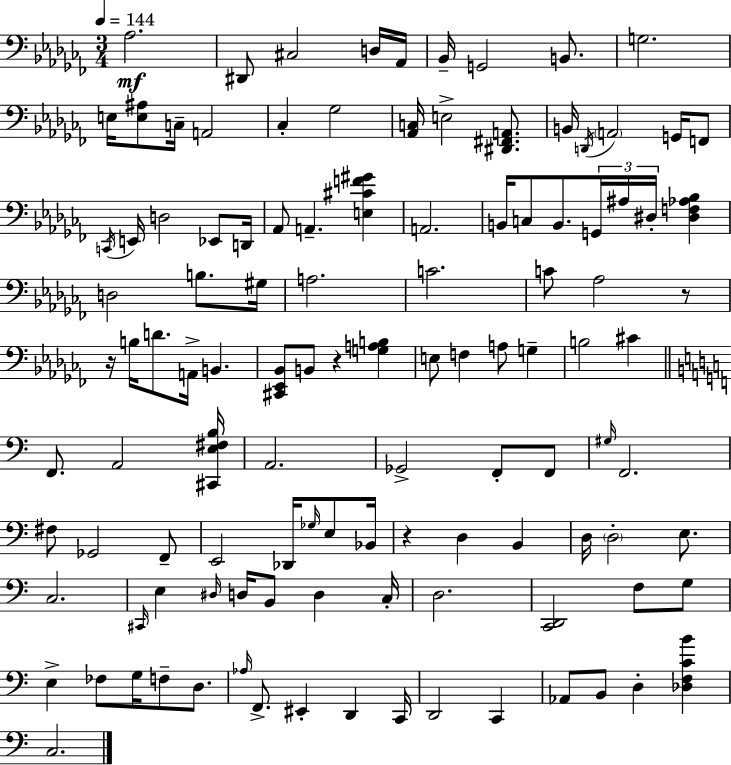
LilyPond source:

{
  \clef bass
  \numericTimeSignature
  \time 3/4
  \key aes \minor
  \tempo 4 = 144
  aes2.\mf | dis,8 cis2 d16 aes,16 | bes,16-- g,2 b,8. | g2. | \break e16 <e ais>8 c16-- a,2 | ces4-. ges2 | <aes, c>16 e2-> <dis, fis, a,>8. | b,16 \acciaccatura { d,16 } \parenthesize a,2 g,16 f,8 | \break \acciaccatura { c,16 } e,16 d2 ees,8 d,16 | aes,8 a,4.-- <e cis' f' gis'>4 | a,2. | b,16 c8 b,8. \tuplet 3/2 { g,16 ais16 dis16-. } <dis f aes bes>4 | \break d2 b8. gis16 | a2. | c'2. | c'8 aes2 r8 | \break r16 b16 d'8. a,16-> b,4. | <cis, ees, bes,>8 b,8 r4 <g a b>4 | e8 f4 a8 g4-- | b2 cis'4 | \break \bar "||" \break \key c \major f,8. a,2 <cis, e fis b>16 | a,2. | ges,2-> f,8-. f,8 | \grace { gis16 } f,2. | \break fis8 ges,2 f,8-- | e,2 des,16 \grace { ges16 } e8 bes,16 | r4 d4 b,4 | d16 \parenthesize d2-. e8. | \break c2. | \grace { cis,16 } e4 \grace { dis16 } d16 b,8 d4 c16-. | d2. | <c, d,>2 f8 g8 | \break e4-> fes8 g16 f8-- d8. | \grace { aes16 } f,8.-> eis,4-. d,4 c,16 | d,2 c,4 | aes,8 b,8 d4-. <des f c' b'>4 | \break c2. | \bar "|."
}